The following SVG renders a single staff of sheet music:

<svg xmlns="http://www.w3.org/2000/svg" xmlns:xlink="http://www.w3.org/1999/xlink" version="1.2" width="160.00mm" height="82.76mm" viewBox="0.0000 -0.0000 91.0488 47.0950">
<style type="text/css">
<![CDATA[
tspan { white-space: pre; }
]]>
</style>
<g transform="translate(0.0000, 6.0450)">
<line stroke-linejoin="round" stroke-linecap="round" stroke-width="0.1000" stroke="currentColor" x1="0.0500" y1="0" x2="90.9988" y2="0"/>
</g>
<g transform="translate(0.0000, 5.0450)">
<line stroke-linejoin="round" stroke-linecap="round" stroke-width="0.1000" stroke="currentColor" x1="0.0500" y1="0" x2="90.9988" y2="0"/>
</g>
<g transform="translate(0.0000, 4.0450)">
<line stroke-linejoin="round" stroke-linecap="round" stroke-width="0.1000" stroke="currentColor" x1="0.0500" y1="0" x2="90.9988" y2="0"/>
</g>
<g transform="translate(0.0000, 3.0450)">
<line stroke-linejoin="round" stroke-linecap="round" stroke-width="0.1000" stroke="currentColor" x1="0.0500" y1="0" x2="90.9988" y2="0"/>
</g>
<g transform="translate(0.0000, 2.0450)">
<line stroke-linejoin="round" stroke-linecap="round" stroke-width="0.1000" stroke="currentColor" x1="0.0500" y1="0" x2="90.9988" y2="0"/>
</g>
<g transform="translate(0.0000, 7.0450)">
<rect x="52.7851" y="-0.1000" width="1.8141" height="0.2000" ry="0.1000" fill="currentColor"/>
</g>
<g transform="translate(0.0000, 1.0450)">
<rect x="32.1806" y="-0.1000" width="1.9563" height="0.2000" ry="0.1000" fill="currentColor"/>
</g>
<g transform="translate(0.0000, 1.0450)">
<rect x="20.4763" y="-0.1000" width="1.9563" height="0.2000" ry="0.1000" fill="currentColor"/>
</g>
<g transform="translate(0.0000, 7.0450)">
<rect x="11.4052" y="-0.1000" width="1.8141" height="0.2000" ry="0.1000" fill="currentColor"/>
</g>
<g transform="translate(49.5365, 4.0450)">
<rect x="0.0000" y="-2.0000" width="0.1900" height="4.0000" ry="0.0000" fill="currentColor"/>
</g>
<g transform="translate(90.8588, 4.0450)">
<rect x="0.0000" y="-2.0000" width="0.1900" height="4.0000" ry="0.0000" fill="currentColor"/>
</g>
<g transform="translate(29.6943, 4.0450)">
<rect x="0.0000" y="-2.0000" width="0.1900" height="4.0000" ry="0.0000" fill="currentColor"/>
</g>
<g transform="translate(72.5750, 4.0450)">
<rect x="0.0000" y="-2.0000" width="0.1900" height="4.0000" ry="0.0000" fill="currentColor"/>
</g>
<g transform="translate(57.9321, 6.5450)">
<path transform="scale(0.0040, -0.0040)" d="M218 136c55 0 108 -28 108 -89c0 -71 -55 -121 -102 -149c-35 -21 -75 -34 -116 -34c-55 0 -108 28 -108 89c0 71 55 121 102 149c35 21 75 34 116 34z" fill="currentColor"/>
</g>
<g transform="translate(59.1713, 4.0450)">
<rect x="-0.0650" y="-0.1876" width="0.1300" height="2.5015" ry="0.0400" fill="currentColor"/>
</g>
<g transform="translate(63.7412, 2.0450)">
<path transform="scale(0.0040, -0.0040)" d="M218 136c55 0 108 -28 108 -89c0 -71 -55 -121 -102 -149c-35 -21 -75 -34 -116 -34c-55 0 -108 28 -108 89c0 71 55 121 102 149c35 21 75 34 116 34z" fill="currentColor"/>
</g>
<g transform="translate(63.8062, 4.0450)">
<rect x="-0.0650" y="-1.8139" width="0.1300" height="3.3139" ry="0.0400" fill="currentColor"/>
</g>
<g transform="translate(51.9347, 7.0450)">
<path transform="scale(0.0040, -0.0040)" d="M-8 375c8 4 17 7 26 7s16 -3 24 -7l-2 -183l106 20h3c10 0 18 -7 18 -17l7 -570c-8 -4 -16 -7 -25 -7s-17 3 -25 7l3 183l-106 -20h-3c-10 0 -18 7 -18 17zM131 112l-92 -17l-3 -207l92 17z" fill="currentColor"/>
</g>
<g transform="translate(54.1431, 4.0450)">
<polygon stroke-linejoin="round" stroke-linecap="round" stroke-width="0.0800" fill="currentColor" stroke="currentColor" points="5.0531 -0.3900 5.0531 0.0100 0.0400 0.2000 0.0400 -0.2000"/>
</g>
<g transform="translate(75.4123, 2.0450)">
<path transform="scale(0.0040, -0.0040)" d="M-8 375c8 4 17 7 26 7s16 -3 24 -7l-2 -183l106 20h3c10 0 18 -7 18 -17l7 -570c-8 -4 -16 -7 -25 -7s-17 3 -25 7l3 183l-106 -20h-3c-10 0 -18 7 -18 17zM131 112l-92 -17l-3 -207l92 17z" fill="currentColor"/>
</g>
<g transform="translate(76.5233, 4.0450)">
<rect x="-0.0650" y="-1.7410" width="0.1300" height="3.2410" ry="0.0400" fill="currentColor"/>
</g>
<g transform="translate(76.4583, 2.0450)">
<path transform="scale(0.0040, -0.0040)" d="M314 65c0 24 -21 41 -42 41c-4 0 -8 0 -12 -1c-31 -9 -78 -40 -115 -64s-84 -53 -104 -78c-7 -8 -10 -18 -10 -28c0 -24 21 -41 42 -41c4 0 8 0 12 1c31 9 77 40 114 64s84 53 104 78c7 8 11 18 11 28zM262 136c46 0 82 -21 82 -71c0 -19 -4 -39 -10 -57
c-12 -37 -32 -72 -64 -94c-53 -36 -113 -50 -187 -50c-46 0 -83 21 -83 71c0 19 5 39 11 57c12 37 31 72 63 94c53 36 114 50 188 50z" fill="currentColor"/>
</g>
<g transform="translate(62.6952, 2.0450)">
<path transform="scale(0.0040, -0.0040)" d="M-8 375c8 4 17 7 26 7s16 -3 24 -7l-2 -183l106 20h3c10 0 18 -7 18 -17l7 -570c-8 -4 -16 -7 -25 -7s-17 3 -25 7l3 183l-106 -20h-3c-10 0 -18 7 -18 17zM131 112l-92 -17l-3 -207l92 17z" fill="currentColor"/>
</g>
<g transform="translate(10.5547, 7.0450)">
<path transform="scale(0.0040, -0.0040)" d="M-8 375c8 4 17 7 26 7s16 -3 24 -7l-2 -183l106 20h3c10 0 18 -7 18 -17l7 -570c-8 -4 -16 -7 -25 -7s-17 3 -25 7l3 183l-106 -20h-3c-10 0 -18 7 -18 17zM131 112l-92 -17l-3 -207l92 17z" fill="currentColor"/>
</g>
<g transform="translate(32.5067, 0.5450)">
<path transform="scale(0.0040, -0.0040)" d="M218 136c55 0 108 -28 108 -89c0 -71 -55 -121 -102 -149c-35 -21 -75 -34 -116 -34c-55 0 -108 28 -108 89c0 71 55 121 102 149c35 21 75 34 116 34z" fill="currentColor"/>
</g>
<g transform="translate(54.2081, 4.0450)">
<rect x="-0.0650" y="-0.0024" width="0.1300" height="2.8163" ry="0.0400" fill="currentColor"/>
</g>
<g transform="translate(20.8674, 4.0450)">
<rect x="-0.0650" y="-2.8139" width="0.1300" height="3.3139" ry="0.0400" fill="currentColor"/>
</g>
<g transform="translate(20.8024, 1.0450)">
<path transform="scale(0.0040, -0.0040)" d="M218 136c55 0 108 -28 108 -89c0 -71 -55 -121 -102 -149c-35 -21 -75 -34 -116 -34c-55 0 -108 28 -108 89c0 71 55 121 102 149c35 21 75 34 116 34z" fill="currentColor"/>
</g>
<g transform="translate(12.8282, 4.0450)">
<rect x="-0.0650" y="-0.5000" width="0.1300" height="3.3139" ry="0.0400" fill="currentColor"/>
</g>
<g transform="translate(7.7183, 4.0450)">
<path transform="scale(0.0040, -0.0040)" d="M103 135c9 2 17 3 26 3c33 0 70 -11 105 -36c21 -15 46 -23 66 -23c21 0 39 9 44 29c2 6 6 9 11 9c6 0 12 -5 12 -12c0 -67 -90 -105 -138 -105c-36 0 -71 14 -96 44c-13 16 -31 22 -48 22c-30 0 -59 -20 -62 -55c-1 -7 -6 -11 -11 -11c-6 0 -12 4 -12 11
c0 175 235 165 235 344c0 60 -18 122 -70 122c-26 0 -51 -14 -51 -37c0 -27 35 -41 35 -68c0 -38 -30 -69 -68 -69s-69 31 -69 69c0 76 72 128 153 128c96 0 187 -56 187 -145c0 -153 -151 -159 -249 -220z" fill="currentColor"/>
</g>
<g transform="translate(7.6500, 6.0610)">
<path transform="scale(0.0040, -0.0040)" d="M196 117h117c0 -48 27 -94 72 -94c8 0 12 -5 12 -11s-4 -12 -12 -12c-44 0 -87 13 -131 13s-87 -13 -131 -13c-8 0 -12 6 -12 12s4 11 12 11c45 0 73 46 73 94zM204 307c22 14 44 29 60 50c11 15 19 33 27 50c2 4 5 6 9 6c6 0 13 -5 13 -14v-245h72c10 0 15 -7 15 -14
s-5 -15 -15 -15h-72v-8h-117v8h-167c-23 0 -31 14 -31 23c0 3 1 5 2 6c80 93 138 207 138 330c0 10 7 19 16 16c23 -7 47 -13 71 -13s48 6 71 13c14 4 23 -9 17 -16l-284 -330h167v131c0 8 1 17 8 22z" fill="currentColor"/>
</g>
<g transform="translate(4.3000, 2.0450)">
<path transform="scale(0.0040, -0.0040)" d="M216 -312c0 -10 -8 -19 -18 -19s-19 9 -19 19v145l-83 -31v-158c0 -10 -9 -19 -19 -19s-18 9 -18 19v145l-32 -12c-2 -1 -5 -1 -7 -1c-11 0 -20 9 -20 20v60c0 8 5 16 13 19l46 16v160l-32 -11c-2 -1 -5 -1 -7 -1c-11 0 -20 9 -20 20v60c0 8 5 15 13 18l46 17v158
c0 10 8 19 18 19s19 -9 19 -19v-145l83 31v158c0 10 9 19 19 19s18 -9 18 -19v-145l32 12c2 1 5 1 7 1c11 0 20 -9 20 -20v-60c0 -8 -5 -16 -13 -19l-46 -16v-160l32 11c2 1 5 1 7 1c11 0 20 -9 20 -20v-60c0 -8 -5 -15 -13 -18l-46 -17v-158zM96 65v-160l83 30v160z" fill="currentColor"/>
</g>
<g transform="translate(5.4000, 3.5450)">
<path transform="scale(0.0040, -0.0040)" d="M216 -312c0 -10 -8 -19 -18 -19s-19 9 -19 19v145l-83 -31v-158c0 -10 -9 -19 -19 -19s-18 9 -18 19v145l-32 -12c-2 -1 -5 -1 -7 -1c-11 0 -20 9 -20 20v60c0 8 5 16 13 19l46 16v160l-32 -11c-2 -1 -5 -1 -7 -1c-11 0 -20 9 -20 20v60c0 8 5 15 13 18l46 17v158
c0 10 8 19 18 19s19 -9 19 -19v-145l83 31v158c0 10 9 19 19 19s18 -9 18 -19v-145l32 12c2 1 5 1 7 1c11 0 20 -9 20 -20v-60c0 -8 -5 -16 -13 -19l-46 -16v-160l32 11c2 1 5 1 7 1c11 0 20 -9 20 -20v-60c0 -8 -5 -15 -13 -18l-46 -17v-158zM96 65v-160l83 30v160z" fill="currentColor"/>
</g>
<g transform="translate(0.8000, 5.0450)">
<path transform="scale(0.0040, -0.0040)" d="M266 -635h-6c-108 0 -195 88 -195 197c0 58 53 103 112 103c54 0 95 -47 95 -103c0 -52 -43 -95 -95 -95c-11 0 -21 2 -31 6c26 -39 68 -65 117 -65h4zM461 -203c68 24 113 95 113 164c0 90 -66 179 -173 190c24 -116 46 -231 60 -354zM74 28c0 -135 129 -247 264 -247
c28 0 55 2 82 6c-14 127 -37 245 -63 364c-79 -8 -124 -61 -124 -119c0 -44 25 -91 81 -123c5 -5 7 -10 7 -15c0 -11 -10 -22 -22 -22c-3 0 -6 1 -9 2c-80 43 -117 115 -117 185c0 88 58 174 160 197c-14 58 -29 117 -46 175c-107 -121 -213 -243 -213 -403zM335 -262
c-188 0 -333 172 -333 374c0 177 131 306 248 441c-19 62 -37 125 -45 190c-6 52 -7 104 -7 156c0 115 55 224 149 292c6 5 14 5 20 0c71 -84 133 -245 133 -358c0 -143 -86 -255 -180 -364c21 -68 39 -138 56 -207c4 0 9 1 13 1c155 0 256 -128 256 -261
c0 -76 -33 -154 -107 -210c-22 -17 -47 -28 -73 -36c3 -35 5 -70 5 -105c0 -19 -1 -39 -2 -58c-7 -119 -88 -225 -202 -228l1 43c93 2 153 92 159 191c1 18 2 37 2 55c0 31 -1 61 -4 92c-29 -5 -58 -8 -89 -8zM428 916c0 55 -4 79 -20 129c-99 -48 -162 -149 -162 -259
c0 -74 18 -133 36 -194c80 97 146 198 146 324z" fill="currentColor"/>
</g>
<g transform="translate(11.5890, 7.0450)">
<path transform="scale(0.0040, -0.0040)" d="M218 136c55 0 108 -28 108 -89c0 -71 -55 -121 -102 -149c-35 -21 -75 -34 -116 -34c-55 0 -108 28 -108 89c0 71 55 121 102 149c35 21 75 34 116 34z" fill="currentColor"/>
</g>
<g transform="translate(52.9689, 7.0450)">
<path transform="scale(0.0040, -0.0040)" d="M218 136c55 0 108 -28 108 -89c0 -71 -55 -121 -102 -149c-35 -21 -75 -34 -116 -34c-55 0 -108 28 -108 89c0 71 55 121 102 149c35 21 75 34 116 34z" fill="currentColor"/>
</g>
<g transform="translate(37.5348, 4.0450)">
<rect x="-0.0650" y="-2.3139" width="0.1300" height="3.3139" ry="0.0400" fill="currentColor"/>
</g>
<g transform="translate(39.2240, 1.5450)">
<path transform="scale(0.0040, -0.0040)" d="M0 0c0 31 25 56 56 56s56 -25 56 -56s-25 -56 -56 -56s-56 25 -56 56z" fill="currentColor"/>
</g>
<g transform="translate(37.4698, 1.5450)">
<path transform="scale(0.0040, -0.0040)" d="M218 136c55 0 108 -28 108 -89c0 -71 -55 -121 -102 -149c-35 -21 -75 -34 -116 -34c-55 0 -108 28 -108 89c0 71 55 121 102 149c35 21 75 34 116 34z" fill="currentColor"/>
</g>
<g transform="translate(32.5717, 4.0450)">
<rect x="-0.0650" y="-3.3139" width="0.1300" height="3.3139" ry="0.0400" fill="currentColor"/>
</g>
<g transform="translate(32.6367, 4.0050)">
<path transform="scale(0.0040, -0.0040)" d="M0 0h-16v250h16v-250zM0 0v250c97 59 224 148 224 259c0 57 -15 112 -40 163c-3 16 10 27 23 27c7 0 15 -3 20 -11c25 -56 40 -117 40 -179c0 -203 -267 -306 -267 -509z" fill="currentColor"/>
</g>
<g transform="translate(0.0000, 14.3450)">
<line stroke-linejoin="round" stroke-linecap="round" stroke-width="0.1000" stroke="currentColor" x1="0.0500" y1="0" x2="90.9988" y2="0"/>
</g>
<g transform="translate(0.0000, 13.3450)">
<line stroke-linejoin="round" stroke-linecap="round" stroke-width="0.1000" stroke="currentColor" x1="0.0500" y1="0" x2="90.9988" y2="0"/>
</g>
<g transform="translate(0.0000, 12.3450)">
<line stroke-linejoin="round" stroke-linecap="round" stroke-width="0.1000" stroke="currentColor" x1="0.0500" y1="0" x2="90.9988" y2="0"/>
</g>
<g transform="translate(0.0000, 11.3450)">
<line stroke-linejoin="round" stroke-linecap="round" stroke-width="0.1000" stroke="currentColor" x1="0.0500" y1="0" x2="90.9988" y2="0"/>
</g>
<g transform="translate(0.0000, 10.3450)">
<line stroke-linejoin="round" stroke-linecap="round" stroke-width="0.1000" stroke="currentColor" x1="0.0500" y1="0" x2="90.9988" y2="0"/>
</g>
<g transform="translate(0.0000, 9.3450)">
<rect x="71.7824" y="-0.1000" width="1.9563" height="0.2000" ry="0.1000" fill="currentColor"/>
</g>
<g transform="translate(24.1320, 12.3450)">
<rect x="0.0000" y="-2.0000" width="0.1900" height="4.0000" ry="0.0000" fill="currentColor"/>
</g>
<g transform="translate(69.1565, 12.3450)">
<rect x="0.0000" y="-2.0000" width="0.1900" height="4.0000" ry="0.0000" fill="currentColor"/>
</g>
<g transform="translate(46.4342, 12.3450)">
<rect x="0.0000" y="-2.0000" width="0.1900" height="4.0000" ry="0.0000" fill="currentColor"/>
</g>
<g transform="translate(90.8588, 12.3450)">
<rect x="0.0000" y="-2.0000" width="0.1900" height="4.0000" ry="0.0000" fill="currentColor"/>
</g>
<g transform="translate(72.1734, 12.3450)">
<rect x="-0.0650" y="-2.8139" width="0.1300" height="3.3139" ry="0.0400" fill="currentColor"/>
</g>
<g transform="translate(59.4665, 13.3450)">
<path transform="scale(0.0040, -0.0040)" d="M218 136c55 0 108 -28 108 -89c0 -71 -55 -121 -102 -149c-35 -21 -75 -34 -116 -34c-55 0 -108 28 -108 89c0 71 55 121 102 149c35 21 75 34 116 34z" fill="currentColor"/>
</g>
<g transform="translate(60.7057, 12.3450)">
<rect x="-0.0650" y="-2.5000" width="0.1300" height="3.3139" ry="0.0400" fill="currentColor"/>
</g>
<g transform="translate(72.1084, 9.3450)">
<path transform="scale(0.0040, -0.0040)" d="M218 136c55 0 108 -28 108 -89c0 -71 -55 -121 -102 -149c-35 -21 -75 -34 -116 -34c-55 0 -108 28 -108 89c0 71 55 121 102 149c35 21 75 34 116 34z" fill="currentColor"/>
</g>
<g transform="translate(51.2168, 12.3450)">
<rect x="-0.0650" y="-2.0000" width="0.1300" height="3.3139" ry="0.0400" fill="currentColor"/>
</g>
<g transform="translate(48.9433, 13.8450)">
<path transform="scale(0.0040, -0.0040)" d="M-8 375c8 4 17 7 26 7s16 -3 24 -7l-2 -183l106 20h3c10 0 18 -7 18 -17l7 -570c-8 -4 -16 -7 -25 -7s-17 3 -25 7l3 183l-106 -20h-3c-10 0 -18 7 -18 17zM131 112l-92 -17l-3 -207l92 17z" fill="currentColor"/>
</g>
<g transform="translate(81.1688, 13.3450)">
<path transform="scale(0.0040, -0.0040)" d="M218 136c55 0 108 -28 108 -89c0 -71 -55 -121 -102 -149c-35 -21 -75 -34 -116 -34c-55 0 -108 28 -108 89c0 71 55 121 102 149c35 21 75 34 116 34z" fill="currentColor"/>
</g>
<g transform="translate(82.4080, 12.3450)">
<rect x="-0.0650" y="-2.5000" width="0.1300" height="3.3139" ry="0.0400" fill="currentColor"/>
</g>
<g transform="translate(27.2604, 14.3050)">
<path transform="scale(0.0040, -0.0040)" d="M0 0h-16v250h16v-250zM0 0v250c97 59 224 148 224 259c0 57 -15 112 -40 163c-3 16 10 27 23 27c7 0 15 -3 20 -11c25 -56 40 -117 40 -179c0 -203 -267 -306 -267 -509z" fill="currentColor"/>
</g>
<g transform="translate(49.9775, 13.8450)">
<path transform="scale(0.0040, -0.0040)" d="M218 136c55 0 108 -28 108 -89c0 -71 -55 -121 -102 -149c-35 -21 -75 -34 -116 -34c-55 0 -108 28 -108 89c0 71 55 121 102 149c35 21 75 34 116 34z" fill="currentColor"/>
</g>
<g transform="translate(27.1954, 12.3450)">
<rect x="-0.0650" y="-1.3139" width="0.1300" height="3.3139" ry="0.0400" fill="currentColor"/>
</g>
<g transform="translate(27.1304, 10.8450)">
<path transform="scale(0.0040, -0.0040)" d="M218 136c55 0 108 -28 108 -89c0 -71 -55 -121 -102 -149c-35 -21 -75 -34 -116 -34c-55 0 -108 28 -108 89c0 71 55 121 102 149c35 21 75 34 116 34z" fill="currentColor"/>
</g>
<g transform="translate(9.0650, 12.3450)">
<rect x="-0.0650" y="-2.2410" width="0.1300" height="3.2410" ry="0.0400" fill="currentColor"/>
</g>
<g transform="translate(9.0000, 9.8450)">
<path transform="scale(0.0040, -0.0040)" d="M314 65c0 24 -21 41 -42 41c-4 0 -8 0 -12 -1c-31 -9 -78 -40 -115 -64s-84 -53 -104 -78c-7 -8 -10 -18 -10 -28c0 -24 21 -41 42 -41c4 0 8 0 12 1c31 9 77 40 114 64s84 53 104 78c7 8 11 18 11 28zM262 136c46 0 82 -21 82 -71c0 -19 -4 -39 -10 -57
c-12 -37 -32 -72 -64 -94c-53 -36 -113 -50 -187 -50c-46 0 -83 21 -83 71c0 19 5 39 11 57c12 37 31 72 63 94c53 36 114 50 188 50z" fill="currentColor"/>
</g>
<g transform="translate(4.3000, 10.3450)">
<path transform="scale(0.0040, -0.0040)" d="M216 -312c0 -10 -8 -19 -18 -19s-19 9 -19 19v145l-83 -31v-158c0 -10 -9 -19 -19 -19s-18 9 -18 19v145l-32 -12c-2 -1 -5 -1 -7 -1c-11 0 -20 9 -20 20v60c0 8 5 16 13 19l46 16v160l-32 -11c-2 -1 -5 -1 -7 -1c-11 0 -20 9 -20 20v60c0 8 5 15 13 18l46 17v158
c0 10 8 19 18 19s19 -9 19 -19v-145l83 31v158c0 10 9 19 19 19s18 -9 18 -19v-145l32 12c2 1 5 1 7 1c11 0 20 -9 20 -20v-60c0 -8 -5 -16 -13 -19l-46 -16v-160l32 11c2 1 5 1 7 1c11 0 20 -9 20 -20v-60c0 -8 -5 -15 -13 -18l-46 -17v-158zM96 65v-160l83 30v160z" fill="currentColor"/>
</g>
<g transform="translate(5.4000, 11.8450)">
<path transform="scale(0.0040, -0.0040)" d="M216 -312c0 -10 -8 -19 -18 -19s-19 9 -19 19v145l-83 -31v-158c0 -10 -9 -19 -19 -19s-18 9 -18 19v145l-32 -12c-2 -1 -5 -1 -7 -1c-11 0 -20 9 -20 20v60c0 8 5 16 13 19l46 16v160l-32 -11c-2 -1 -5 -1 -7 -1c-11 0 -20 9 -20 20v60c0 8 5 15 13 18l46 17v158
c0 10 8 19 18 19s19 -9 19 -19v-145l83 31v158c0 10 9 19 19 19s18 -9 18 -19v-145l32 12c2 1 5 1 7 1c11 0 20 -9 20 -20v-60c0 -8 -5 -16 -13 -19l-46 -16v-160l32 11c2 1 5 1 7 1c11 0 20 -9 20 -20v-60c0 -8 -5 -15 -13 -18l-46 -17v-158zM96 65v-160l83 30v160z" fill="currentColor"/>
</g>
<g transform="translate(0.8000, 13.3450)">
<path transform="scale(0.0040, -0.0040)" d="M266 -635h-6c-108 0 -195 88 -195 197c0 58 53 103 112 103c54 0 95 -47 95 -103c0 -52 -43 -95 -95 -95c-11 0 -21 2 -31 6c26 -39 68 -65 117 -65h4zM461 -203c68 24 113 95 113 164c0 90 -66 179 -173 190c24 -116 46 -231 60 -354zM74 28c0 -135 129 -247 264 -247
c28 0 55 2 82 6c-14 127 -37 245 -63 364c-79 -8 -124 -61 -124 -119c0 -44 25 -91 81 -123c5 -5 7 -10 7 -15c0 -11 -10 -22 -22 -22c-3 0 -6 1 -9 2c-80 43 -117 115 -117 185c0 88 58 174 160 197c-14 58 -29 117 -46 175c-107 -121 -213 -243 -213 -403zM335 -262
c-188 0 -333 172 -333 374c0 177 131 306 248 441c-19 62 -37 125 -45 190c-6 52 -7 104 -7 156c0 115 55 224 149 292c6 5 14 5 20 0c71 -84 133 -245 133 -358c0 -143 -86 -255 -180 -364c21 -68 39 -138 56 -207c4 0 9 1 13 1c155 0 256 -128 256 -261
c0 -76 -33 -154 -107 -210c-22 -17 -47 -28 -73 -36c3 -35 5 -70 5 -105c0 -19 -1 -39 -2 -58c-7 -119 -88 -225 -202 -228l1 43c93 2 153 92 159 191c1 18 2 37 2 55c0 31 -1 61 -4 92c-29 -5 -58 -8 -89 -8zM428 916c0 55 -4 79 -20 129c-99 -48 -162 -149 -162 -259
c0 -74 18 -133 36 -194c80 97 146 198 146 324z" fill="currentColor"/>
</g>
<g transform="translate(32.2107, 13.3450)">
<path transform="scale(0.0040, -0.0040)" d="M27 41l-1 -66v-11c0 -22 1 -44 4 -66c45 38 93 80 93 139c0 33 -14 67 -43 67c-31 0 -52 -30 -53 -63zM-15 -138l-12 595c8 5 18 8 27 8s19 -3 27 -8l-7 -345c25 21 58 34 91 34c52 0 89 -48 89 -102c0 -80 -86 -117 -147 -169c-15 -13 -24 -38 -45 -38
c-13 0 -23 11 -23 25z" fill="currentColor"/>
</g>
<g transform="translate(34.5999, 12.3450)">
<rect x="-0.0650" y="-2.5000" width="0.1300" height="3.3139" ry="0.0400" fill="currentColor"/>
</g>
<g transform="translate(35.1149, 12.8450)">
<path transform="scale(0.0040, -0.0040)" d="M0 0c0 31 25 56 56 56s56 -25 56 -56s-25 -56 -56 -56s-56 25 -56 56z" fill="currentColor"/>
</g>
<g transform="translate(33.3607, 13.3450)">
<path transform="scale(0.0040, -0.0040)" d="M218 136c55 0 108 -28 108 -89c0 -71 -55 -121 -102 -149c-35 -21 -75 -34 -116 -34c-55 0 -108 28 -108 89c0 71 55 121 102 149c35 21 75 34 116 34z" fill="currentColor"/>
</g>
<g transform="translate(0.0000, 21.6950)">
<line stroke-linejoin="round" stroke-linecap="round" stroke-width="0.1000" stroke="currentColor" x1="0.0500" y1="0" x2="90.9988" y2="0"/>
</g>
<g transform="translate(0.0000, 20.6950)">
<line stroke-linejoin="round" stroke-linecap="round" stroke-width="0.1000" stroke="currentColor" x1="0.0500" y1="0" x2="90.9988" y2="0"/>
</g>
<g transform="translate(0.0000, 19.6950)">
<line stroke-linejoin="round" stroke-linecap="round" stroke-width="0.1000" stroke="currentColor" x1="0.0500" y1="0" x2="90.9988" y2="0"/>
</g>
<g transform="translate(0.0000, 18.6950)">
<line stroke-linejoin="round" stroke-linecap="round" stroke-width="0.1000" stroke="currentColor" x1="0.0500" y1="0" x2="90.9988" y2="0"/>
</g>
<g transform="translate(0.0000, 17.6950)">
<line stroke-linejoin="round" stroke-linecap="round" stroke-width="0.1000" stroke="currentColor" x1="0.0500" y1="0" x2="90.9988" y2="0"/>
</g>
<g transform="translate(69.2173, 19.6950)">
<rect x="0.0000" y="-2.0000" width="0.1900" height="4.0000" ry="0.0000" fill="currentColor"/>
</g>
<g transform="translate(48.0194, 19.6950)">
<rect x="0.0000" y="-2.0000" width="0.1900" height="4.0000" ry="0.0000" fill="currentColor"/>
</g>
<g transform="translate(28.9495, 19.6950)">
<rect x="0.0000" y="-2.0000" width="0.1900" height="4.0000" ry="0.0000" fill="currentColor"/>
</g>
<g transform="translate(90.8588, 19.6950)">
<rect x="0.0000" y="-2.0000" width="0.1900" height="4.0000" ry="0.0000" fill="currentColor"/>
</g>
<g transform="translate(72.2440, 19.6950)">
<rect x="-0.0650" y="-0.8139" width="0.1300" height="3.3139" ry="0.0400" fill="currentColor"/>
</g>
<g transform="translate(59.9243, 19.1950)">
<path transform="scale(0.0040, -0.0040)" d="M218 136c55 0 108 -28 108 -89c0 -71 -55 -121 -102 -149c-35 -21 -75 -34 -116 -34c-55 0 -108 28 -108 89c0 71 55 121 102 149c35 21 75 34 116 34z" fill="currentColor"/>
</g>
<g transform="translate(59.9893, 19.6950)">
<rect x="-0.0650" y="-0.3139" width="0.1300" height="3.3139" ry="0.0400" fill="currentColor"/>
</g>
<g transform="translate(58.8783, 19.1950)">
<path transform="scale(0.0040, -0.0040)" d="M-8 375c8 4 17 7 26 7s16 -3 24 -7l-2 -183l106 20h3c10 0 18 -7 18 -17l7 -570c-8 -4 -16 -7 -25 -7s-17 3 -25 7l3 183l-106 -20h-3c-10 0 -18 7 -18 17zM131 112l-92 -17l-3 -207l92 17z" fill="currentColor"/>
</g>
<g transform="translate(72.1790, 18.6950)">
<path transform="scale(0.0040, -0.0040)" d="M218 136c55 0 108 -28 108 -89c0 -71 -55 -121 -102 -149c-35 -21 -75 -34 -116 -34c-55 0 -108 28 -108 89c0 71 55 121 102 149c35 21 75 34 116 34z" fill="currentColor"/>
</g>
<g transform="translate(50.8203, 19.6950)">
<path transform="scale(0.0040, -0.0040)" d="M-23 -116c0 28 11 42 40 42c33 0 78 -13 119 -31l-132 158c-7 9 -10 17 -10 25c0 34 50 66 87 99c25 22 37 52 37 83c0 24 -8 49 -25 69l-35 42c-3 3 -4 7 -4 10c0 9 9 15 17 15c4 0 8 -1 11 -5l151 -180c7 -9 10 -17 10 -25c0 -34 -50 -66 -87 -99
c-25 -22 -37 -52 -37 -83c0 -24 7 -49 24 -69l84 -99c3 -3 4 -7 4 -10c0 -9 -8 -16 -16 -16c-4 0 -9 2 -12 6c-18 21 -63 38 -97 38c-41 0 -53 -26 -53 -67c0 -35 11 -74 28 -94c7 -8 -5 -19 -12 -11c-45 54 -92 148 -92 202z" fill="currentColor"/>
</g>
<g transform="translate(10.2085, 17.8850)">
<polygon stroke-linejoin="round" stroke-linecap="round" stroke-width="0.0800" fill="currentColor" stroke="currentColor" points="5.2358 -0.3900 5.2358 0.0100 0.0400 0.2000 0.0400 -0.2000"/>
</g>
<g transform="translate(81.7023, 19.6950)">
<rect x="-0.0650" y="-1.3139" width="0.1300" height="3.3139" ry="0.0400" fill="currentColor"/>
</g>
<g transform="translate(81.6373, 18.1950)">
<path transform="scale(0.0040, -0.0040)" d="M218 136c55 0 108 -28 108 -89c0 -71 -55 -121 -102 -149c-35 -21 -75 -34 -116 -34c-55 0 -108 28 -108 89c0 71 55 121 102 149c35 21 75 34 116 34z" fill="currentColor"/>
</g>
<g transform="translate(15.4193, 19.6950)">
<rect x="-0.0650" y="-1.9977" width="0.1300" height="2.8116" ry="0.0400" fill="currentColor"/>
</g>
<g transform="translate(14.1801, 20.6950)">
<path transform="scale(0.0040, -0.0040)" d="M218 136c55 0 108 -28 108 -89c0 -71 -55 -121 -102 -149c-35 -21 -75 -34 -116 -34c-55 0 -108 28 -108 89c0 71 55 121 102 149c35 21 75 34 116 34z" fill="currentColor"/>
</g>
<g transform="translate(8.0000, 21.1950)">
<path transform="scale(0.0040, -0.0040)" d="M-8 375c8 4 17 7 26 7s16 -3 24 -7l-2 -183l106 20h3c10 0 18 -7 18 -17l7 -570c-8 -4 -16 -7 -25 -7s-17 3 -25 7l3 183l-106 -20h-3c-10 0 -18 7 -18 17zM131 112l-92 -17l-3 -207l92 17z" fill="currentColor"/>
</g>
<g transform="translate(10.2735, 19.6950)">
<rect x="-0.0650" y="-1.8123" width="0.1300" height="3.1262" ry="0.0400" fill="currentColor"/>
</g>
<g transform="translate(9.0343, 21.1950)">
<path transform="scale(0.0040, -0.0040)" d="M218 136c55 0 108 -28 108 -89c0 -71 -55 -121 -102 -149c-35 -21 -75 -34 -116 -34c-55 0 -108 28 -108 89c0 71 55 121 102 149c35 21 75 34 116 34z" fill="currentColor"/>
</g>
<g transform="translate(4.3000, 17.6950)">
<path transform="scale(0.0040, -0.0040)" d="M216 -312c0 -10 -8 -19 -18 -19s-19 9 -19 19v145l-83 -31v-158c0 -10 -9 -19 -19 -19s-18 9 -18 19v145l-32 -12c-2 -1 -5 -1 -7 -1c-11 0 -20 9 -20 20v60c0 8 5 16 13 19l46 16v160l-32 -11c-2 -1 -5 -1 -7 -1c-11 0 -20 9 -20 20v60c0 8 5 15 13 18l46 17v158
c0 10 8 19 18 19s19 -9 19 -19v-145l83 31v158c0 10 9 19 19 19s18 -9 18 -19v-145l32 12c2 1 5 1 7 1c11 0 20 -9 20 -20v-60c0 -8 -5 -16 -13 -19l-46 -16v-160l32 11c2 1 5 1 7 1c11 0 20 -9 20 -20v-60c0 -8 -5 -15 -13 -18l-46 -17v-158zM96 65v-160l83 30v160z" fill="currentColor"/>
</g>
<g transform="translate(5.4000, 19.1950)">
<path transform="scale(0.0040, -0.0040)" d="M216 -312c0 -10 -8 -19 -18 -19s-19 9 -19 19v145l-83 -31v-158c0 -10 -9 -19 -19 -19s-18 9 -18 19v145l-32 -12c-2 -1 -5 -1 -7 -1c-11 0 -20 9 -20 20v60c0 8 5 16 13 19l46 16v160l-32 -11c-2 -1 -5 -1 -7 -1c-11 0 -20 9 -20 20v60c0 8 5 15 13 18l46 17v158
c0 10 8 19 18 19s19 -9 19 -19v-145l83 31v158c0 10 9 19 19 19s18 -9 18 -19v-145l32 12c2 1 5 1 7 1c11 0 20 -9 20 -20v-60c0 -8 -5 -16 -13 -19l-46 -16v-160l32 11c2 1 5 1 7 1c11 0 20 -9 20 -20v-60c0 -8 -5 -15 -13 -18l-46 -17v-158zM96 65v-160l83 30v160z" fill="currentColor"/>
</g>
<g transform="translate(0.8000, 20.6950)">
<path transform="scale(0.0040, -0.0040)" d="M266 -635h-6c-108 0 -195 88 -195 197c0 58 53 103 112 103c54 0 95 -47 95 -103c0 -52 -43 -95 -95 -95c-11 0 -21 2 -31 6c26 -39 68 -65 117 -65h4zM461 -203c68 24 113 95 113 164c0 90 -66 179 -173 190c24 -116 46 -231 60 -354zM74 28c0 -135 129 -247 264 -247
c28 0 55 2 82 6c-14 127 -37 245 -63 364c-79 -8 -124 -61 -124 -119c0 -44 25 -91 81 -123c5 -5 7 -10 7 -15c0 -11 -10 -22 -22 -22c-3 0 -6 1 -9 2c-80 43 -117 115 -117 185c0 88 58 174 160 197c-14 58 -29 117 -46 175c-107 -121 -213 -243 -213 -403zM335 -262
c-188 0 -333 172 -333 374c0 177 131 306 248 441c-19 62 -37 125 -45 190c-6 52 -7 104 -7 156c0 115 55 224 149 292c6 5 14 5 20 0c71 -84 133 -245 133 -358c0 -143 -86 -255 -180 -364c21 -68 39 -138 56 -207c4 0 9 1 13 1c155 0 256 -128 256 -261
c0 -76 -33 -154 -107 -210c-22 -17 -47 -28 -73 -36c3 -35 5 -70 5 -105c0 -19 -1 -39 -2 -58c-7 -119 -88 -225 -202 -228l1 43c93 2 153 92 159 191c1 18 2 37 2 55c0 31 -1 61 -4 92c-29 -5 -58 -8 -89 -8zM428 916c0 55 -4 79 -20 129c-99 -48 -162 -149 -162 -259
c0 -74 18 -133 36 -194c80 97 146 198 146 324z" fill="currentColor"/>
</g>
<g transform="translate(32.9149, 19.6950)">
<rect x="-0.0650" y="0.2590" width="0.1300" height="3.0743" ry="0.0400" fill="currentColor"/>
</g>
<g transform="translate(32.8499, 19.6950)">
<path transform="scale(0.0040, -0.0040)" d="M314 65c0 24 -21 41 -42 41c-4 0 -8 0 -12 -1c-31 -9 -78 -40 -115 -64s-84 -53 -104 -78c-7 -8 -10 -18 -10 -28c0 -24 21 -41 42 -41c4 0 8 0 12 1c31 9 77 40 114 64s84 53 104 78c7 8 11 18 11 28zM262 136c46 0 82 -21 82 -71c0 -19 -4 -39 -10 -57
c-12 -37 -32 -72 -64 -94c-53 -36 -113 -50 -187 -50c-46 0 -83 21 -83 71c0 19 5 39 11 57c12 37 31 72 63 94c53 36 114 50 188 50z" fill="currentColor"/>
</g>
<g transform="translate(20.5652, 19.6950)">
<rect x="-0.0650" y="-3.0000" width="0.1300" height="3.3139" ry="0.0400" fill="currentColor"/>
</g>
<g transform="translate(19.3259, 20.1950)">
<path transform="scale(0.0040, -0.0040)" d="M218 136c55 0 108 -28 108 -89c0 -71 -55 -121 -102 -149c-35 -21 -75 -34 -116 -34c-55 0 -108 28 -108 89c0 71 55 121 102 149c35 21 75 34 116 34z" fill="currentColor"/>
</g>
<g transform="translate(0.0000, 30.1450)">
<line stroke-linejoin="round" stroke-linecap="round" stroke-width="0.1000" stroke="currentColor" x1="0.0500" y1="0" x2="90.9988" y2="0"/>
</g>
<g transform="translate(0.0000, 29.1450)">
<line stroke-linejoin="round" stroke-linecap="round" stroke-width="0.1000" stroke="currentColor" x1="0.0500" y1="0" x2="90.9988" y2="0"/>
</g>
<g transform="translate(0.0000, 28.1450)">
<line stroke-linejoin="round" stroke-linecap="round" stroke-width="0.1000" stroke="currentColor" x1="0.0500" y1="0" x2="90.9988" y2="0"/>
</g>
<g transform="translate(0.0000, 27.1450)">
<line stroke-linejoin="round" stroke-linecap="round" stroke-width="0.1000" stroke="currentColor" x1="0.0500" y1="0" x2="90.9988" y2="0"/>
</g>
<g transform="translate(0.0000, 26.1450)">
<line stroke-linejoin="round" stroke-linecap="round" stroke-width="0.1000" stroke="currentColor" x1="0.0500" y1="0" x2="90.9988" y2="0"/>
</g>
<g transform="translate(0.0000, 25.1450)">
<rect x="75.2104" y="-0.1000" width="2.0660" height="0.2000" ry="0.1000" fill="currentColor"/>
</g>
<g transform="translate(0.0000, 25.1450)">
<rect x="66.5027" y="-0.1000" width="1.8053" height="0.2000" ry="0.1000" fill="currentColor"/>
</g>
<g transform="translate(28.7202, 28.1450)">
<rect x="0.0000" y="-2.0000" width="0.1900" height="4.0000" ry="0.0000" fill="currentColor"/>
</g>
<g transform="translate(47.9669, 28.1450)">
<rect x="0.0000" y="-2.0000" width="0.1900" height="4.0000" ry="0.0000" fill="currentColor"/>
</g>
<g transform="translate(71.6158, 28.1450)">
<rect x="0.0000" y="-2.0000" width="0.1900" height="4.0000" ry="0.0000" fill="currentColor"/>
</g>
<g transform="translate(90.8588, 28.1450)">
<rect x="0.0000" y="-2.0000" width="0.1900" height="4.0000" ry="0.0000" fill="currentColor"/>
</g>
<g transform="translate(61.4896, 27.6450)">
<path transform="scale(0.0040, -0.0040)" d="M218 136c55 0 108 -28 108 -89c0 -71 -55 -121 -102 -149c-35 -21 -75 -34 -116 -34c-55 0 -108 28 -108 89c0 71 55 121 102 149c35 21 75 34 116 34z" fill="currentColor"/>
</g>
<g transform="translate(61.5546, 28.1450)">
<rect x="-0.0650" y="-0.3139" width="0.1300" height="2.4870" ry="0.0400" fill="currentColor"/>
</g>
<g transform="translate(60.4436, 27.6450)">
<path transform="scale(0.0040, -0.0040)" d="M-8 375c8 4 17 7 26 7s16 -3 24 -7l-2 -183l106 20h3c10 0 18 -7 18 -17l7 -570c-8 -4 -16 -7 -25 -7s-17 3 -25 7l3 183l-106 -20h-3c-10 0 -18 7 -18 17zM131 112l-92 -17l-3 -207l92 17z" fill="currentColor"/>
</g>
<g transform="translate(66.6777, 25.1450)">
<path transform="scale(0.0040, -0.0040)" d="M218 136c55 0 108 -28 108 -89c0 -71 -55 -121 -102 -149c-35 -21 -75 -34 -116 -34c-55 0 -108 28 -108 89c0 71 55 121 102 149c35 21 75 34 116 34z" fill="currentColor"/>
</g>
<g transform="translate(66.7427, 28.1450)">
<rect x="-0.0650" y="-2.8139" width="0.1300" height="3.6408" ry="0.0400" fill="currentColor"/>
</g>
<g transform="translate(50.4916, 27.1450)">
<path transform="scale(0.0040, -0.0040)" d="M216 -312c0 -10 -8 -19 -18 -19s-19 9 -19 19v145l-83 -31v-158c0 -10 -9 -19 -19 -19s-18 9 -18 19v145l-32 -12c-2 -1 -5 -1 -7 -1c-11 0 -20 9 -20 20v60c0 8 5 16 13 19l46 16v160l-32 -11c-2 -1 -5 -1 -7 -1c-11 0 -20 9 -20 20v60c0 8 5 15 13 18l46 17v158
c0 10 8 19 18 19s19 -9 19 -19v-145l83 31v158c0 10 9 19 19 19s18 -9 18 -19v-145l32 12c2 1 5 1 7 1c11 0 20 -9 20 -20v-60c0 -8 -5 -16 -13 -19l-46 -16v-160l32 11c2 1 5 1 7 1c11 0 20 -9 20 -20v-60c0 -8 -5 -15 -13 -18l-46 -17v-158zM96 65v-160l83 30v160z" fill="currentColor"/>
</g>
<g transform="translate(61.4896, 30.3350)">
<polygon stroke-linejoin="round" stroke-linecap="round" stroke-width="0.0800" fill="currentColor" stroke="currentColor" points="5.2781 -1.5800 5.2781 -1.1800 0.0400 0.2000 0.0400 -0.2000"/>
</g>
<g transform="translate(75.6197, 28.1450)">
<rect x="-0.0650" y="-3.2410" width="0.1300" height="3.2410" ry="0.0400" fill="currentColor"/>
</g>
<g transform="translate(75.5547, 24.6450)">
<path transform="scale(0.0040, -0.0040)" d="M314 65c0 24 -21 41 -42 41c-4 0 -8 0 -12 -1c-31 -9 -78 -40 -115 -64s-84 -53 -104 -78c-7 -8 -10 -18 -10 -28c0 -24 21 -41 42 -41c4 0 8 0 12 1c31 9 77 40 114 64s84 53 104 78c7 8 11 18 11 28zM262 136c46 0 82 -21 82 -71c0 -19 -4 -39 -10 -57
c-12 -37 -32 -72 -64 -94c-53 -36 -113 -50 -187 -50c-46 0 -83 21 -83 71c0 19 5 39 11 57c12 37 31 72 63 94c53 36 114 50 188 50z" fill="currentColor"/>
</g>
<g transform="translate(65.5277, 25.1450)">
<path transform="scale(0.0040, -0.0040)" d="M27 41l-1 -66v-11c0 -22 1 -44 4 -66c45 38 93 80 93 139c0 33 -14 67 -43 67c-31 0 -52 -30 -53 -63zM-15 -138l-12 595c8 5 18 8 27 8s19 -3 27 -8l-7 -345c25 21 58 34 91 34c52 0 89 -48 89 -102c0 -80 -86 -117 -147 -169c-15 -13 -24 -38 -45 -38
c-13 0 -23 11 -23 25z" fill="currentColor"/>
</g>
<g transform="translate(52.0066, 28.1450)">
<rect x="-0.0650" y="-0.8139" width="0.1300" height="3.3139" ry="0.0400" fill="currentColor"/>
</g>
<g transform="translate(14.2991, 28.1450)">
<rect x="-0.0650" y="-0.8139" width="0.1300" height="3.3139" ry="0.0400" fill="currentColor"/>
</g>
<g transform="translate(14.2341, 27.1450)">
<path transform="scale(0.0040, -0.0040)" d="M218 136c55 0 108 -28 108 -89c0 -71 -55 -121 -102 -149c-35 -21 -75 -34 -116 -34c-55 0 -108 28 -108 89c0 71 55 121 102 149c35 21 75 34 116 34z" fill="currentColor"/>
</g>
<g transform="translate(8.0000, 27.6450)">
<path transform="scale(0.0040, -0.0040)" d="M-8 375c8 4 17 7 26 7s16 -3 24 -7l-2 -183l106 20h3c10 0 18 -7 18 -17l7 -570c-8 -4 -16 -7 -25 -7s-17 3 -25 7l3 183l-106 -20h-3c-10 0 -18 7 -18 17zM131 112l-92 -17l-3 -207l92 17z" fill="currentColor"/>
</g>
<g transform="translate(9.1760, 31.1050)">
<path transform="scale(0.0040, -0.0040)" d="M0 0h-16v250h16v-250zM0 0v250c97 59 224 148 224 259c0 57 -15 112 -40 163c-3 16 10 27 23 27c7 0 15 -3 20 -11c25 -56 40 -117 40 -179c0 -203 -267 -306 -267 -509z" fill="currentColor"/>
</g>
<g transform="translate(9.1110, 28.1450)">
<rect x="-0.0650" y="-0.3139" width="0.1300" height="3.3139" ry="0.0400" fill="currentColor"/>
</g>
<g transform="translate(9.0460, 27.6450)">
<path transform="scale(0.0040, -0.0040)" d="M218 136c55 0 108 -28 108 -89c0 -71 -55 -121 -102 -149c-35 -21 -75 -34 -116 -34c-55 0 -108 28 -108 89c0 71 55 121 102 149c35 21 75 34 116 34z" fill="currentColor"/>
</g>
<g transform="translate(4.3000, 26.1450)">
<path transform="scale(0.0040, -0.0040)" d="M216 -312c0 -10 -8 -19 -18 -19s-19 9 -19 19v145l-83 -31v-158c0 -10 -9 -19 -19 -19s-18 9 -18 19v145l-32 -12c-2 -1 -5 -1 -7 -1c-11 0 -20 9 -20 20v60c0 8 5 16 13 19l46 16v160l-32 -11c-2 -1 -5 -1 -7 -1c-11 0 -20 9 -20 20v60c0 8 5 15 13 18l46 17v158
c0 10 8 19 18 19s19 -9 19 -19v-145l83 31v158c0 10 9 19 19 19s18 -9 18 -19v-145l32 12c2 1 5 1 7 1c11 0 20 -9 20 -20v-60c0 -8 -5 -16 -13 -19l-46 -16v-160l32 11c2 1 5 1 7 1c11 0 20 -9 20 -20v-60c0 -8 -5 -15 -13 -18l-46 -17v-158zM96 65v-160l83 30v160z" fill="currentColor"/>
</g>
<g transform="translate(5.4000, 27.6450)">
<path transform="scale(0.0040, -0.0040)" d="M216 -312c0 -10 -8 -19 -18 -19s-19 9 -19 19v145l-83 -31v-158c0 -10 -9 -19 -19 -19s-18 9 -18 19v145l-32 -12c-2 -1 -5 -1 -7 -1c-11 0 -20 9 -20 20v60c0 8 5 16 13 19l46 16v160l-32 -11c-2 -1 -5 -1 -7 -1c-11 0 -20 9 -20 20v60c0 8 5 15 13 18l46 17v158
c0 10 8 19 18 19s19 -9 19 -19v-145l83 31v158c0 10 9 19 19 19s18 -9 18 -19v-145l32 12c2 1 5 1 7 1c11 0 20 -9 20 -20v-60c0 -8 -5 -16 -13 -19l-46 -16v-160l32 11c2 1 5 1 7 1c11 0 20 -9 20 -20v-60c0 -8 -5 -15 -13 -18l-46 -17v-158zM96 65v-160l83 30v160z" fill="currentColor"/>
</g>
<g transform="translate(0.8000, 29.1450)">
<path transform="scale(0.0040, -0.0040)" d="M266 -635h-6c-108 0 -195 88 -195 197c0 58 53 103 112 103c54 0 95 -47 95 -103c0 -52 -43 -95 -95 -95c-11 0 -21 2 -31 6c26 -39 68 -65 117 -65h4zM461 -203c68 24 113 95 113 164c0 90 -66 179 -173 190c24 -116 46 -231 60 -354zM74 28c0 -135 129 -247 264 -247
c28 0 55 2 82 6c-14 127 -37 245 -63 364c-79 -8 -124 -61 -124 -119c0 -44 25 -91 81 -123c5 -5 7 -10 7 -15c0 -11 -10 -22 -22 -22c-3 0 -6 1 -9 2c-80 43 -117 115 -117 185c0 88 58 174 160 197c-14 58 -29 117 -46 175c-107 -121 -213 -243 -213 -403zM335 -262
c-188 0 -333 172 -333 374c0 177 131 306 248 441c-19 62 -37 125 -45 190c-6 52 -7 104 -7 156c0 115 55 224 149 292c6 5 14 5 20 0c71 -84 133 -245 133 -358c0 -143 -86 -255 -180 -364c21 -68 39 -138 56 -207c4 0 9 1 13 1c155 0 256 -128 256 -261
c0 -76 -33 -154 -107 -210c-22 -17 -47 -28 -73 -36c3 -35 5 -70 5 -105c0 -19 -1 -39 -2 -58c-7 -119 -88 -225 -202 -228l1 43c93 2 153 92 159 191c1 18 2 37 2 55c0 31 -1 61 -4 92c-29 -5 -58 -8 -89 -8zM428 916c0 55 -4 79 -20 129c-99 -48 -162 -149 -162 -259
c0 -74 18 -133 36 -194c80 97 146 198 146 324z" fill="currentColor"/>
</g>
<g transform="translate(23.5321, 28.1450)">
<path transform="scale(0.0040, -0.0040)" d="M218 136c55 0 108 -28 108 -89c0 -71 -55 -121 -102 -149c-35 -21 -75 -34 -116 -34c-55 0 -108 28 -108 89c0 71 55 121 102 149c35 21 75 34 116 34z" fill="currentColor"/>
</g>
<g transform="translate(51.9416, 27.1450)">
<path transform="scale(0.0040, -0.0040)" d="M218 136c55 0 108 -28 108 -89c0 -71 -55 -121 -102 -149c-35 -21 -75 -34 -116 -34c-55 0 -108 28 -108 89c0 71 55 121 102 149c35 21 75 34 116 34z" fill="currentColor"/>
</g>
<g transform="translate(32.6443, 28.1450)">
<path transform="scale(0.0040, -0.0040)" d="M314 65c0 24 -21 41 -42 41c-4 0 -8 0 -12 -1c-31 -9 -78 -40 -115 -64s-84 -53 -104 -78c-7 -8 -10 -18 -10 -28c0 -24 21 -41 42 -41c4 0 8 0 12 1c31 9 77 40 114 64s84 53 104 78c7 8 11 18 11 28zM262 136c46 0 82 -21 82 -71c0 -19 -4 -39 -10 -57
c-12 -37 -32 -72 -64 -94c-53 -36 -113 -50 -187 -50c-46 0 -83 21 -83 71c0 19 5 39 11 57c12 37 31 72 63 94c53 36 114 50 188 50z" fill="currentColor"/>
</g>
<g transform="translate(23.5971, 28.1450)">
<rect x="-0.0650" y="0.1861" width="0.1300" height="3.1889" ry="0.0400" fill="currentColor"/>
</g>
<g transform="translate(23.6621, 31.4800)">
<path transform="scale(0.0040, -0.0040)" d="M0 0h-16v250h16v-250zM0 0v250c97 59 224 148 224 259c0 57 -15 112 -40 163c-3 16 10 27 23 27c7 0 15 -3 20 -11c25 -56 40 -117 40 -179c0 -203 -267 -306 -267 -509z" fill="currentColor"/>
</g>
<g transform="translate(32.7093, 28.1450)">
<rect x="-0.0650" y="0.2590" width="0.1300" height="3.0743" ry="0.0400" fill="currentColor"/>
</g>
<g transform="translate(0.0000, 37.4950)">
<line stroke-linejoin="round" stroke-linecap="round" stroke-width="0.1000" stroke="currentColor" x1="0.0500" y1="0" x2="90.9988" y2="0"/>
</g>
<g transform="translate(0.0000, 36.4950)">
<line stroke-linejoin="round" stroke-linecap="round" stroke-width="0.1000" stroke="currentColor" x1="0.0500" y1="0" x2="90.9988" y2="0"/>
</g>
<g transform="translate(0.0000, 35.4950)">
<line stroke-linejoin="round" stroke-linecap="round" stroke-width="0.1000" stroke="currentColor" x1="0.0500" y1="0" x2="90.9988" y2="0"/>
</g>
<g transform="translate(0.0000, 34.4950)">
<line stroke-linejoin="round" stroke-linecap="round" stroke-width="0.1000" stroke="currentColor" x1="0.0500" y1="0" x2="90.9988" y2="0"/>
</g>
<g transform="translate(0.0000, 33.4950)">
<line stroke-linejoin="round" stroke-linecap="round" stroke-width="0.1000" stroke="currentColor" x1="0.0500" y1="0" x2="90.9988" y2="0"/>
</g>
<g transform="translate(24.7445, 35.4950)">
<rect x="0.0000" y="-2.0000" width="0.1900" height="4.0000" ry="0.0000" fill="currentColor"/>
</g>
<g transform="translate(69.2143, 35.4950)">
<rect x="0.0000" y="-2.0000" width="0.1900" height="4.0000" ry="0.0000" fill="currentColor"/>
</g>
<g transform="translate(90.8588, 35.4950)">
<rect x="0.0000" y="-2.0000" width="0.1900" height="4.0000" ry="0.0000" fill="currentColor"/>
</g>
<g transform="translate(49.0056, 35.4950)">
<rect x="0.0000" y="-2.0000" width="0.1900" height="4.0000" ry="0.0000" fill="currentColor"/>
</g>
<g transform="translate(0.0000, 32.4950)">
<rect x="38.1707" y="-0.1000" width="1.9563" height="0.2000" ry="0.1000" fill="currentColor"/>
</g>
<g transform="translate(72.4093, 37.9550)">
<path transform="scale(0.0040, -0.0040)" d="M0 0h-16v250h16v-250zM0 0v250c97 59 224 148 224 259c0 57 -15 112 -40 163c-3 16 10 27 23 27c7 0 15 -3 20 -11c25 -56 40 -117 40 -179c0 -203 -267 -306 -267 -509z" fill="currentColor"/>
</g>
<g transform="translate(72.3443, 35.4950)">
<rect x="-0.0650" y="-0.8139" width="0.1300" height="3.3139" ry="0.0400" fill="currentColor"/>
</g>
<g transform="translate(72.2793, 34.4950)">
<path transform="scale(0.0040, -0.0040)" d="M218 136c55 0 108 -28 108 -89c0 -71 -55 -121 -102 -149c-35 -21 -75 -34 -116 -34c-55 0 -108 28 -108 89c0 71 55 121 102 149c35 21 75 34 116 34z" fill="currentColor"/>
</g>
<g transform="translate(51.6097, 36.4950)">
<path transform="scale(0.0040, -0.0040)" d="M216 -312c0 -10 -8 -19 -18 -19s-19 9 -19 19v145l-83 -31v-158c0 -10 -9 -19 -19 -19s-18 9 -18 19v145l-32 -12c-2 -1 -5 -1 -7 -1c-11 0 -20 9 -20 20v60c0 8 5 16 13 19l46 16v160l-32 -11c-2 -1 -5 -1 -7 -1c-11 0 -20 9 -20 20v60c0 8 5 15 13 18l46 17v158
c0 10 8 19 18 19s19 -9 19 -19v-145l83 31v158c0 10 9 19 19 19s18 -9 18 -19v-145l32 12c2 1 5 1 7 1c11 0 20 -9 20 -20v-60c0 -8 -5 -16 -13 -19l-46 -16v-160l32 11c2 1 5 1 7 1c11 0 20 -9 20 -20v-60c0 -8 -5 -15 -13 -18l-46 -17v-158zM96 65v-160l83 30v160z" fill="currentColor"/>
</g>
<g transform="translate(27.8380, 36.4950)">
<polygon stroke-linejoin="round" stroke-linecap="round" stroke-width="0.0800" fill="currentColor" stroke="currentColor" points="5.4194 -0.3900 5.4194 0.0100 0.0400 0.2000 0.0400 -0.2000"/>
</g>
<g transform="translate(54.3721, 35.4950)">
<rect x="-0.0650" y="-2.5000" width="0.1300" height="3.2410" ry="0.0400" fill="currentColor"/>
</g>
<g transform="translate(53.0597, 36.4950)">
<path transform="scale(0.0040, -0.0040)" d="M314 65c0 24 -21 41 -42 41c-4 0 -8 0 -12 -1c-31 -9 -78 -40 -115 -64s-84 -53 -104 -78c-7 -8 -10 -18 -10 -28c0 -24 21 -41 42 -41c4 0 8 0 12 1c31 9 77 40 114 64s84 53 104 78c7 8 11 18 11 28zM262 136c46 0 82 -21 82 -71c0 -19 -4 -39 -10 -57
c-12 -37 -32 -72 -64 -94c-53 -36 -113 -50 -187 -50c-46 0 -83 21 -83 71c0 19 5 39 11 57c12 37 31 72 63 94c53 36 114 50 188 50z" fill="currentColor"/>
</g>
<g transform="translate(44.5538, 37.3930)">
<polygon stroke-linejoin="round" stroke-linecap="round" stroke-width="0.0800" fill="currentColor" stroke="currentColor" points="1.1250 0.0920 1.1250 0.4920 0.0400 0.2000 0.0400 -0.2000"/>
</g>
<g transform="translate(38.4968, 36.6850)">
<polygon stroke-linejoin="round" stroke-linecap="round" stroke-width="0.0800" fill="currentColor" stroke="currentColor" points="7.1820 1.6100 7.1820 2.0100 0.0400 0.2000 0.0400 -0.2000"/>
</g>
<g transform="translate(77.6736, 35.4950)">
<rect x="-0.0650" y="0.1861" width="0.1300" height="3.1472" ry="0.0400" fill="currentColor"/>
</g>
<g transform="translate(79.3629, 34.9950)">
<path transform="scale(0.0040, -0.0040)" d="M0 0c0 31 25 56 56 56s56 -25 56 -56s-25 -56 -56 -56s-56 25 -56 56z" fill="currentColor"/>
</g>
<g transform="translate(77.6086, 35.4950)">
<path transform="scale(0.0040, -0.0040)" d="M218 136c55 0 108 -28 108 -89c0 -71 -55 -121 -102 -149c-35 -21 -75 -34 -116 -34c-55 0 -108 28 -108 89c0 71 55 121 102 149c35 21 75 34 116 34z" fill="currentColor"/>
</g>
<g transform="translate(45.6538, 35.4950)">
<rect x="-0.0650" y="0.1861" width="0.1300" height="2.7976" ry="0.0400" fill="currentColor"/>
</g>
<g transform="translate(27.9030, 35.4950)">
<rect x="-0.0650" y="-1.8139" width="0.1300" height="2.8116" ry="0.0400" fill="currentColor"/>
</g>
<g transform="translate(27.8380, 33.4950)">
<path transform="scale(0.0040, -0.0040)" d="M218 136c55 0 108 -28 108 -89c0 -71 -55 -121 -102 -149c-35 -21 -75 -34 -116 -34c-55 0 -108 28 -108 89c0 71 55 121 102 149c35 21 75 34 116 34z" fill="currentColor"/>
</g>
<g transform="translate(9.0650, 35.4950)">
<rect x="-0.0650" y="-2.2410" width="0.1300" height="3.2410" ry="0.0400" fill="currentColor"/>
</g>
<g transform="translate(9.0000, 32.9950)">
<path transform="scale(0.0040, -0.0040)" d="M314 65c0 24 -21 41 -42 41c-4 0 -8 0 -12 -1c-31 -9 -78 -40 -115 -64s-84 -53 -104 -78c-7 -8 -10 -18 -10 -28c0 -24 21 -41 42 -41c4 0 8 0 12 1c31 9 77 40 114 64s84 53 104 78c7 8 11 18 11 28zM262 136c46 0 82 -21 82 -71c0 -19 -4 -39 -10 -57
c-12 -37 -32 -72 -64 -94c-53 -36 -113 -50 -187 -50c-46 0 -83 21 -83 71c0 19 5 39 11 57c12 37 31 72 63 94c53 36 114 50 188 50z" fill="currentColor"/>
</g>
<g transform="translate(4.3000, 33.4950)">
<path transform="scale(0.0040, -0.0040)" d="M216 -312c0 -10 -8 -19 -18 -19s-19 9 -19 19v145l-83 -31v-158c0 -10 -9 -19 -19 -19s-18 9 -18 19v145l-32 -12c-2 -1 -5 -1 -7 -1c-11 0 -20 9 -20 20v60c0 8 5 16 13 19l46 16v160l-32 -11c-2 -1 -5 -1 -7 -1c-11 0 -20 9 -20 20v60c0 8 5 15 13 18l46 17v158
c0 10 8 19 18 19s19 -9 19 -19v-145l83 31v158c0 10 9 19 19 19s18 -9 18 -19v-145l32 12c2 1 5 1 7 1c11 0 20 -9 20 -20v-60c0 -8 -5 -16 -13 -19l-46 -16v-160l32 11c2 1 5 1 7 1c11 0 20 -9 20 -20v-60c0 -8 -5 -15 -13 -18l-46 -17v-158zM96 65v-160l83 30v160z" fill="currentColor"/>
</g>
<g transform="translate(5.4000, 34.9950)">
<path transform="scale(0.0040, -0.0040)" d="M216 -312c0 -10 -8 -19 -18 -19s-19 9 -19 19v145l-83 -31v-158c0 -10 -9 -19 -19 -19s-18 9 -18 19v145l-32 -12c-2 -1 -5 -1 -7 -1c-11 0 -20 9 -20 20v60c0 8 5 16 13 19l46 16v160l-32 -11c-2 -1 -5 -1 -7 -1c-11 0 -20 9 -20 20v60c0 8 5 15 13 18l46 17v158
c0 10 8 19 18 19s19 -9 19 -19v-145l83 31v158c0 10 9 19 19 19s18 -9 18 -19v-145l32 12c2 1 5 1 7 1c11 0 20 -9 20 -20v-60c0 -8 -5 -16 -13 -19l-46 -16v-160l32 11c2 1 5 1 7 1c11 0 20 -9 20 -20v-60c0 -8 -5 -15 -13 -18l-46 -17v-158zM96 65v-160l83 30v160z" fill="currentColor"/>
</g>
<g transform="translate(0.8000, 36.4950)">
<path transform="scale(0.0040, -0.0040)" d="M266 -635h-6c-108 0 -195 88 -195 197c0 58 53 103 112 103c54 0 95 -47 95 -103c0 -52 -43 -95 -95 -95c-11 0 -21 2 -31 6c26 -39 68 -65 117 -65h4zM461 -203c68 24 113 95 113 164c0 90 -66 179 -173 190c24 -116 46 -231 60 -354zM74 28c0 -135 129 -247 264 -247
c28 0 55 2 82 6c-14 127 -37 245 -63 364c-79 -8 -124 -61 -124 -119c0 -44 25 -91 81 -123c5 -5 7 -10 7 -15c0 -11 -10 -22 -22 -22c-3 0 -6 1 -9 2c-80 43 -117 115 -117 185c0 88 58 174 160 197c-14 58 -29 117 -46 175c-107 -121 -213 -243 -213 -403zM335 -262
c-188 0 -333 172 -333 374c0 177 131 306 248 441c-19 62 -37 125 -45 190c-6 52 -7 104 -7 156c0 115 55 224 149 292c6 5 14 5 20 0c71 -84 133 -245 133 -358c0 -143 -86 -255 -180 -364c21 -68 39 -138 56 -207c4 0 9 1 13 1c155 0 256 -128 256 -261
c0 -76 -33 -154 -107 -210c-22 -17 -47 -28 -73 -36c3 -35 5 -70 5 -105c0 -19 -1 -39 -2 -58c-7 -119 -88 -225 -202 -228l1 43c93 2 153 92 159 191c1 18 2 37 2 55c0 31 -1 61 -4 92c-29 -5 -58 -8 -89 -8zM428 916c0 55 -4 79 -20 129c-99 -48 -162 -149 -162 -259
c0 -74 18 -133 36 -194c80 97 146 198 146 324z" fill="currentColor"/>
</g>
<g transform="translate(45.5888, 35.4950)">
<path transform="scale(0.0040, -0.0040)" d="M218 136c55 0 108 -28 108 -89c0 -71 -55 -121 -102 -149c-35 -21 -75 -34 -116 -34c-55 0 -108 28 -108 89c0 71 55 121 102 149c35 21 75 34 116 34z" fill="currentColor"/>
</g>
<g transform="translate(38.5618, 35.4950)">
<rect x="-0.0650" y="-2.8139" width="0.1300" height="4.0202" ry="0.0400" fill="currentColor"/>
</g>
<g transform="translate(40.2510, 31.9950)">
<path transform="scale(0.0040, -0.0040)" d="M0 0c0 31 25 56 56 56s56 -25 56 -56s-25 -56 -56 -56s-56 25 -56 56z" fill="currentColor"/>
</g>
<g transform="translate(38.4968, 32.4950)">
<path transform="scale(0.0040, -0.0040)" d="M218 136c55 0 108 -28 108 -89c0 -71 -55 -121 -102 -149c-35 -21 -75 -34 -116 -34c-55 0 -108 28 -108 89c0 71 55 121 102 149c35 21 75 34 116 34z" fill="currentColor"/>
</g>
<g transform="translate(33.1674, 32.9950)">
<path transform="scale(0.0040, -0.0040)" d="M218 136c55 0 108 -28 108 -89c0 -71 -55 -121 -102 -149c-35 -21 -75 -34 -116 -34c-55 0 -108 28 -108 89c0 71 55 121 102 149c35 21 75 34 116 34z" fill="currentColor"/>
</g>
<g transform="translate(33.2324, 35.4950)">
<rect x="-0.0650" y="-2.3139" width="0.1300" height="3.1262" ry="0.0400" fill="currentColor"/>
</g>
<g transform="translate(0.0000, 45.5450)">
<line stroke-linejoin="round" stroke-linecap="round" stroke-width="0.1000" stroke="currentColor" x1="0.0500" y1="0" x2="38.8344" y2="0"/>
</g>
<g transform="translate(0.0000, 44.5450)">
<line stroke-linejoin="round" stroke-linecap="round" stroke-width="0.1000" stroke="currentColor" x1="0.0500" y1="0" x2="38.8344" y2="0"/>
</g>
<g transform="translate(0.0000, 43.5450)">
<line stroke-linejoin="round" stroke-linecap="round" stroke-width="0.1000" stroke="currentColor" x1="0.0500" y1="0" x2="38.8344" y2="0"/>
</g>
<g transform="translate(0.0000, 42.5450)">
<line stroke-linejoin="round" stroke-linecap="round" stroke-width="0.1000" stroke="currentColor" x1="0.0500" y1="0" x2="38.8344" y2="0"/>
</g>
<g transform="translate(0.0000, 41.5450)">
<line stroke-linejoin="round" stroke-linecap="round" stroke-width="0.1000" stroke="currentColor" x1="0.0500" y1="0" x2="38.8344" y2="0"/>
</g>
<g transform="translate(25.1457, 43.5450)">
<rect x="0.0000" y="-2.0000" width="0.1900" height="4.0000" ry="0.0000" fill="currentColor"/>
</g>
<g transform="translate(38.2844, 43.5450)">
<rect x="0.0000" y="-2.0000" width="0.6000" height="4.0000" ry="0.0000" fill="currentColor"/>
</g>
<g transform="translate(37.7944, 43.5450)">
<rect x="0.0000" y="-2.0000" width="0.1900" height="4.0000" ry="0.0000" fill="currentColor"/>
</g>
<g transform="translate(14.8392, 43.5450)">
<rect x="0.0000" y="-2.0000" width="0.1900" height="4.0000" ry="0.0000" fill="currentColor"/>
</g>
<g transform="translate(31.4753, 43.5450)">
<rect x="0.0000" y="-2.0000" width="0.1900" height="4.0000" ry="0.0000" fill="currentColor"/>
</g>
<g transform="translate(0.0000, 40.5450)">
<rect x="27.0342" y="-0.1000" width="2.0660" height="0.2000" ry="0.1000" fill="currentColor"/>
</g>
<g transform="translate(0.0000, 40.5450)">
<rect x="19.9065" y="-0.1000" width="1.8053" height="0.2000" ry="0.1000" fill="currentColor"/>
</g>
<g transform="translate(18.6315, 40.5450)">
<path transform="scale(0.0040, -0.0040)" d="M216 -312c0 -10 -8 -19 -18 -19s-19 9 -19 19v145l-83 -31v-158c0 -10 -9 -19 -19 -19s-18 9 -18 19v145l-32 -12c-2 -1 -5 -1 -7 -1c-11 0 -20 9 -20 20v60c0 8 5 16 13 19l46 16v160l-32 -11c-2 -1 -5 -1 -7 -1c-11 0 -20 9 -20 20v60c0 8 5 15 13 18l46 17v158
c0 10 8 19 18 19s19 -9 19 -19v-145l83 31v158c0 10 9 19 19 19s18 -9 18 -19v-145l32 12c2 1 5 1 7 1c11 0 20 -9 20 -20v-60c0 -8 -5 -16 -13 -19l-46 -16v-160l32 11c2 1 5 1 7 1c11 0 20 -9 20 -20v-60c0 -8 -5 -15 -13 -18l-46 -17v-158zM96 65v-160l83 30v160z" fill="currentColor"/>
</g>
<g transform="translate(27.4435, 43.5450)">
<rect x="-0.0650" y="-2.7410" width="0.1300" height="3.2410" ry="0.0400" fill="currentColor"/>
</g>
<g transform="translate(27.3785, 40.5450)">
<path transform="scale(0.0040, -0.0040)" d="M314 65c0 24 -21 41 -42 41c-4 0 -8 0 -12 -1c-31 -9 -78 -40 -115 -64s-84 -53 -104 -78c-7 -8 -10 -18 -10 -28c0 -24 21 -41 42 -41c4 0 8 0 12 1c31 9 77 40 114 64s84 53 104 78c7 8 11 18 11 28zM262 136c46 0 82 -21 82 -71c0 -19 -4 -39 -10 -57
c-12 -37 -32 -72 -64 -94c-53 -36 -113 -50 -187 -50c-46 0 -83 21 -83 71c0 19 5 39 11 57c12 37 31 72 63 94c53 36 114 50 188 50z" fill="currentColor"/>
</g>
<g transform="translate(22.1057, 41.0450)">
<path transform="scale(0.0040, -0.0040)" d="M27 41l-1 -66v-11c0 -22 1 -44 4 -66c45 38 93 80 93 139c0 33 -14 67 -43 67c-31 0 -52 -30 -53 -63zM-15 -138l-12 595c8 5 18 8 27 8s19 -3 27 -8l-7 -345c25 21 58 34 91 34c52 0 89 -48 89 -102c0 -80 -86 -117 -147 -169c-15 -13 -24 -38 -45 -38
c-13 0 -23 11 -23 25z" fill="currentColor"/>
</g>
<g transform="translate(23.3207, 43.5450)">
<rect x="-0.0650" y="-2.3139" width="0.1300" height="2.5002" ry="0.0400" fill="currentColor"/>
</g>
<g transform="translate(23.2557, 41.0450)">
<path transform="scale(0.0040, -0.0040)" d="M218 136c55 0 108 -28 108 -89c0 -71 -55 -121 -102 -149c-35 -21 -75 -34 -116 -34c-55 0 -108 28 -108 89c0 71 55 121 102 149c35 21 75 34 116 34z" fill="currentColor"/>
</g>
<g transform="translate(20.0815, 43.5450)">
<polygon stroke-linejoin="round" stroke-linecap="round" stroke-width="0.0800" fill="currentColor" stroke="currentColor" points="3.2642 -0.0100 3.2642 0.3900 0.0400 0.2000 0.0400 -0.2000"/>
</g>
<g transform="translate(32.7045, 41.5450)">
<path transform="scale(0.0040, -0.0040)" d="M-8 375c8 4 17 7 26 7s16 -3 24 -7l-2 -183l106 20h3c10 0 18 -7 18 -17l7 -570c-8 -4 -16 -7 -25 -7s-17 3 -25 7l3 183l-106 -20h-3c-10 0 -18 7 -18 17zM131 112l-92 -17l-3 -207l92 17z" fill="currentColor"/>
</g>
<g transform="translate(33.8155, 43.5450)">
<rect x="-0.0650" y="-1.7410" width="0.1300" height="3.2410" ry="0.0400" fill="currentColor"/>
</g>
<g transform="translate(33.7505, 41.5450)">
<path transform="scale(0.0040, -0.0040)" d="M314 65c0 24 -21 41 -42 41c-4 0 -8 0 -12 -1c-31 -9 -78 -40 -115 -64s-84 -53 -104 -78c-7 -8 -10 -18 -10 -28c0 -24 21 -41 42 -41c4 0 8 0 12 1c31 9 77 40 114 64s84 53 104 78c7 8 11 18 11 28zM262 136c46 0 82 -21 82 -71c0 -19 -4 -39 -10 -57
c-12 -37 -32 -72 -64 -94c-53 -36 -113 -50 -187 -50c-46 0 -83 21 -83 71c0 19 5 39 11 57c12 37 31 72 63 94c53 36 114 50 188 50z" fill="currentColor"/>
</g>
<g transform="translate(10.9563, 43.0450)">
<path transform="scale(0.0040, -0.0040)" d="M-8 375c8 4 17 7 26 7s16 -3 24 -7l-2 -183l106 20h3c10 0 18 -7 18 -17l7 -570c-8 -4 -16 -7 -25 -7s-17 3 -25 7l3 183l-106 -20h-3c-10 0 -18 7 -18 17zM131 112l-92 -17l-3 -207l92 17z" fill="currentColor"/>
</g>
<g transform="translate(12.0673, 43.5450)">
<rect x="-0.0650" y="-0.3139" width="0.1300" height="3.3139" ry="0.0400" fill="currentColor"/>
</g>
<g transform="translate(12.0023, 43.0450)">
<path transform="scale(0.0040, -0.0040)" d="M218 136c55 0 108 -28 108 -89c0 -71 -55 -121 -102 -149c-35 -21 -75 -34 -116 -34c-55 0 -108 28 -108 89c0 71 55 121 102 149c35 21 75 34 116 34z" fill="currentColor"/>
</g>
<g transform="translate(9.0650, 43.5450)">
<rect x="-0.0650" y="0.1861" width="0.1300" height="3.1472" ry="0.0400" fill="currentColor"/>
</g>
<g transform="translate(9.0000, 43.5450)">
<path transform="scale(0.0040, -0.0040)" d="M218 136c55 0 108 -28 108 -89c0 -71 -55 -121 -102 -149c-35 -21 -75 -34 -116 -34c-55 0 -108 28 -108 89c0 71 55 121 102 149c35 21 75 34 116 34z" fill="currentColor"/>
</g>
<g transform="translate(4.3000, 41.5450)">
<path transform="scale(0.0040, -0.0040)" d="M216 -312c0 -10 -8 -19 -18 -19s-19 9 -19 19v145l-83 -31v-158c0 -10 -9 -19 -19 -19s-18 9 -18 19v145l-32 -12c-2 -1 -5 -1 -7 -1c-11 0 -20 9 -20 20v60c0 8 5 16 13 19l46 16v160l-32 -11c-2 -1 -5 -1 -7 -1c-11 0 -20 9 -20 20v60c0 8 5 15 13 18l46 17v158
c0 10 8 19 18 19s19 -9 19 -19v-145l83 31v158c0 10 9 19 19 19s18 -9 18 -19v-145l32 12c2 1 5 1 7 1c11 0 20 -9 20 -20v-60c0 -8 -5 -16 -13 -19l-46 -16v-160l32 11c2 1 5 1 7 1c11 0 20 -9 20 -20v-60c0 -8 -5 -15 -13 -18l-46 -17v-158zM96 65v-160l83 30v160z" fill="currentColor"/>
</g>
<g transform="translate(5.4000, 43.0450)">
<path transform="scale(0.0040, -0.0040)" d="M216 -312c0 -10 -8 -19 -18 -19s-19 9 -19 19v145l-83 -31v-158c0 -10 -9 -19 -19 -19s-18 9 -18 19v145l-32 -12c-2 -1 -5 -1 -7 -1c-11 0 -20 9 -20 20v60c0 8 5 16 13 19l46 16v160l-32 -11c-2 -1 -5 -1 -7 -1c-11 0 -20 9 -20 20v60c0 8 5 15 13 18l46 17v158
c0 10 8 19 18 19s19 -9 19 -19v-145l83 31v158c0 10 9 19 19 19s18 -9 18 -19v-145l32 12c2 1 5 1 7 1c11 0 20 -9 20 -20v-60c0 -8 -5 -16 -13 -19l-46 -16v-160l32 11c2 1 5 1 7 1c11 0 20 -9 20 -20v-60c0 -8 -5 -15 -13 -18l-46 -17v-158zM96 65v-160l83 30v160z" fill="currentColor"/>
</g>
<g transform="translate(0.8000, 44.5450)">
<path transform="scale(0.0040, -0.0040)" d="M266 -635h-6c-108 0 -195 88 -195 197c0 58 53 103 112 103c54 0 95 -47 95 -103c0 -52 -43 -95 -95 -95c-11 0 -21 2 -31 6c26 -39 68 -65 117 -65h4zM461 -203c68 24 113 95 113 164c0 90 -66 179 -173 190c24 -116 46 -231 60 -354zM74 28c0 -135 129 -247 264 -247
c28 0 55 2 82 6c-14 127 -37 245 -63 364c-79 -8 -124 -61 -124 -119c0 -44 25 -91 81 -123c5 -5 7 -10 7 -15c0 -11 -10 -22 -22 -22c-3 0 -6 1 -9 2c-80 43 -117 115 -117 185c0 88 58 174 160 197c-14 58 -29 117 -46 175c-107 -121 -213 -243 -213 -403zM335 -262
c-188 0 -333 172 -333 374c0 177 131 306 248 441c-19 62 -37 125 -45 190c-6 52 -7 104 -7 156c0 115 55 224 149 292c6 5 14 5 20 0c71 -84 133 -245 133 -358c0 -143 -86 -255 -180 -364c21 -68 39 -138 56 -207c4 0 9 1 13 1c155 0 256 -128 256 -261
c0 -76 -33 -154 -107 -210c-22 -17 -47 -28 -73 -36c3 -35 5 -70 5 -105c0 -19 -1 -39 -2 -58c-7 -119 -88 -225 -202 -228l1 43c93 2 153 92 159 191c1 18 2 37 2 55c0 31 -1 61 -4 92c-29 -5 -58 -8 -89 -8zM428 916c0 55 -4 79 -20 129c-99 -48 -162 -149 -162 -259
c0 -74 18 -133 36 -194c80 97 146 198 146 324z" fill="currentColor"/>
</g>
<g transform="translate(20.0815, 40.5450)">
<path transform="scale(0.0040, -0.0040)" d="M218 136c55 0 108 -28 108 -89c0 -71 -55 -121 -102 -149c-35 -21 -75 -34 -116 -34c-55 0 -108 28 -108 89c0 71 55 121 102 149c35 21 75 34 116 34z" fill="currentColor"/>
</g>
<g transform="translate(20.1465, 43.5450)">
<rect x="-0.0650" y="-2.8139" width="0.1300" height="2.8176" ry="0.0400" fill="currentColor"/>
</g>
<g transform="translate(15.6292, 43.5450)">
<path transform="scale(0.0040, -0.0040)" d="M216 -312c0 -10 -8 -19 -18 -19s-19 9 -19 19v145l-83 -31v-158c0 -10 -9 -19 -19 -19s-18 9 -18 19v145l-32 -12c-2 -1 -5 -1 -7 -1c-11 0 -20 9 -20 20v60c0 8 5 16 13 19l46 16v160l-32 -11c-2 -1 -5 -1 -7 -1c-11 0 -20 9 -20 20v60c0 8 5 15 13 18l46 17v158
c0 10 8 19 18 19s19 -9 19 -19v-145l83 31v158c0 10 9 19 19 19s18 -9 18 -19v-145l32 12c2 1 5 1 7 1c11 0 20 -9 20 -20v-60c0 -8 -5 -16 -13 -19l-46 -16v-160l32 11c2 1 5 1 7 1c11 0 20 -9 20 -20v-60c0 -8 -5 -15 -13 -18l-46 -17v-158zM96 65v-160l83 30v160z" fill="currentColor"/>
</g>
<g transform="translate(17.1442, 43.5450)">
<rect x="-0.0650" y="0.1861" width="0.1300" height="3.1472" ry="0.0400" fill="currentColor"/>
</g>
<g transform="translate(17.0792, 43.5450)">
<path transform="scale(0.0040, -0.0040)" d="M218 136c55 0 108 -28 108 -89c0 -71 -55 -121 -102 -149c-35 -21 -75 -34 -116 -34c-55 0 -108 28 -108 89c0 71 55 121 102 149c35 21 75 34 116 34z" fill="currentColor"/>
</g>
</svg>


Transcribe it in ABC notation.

X:1
T:
M:2/4
L:1/8
K:D
=C2 a2 | b g3 | =C D =f2 | =f4 |
g4 | e _G3 | =F2 G2 | a2 G2 |
=F G A2 | B4 | z2 =c2 | d2 e2 |
=c d2 B | B4 | ^d2 =c _a | b4 |
g4 | f g a3/2 B/2 | ^G4 | d B3 |
B2 =c2 | ^B2 ^a _g | a4 | =f4 |]